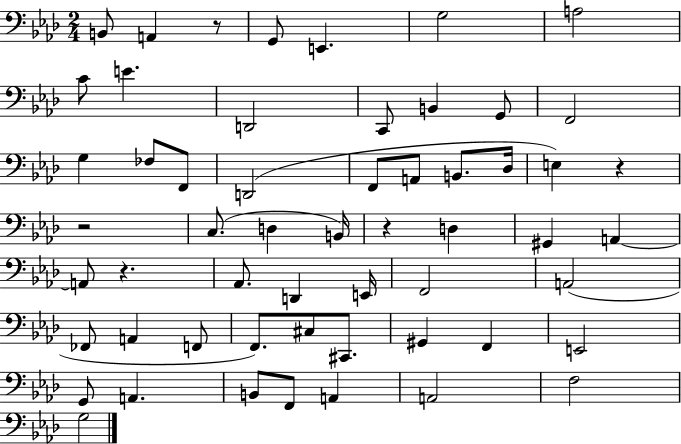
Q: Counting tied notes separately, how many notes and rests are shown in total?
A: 56